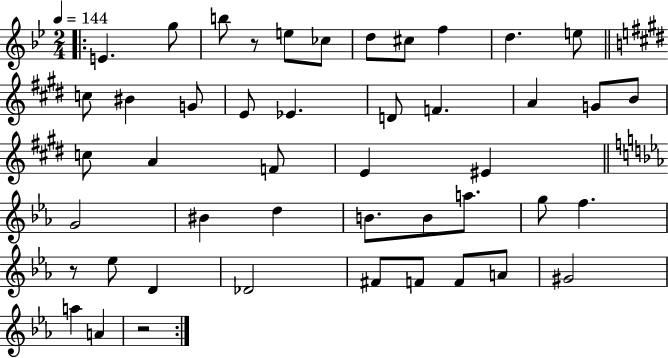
E4/q. G5/e B5/e R/e E5/e Cb5/e D5/e C#5/e F5/q D5/q. E5/e C5/e B#4/q G4/e E4/e Eb4/q. D4/e F4/q. A4/q G4/e B4/e C5/e A4/q F4/e E4/q E#4/q G4/h B#4/q D5/q B4/e. B4/e A5/e. G5/e F5/q. R/e Eb5/e D4/q Db4/h F#4/e F4/e F4/e A4/e G#4/h A5/q A4/q R/h